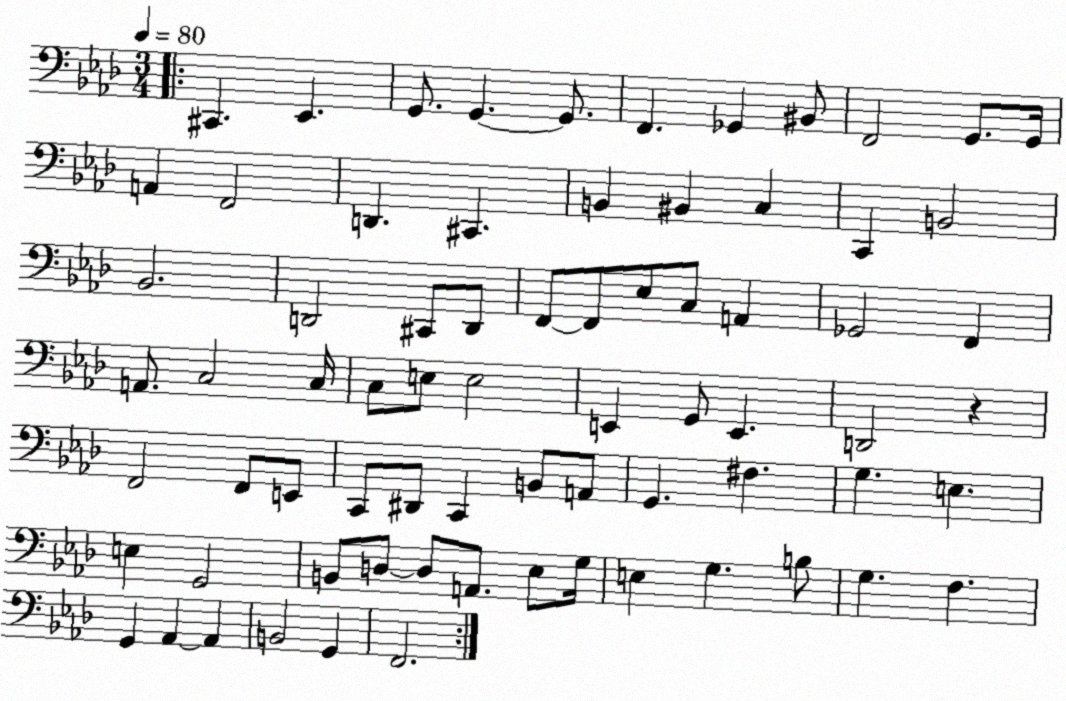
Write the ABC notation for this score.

X:1
T:
M:3/4
L:1/8
Q:1/4=80
K:Ab clef=bass
|: ^C,,3 E,,3 | G,,3/2 G,,3- G,,3/2 | F,,3 _G,,2 ^B,, | F,,4 G,,3/2 G,,/2 |
=A,,2 F,,4 | =D,,3 ^C,,3 | =B,,2 ^B,,2 C,2 | C,,2 =B,,4 |
B,,6 | =D,,4 ^C,, =D,, | F,,- F,, E, C, =A,,2 | _G,,4 F,,2 |
=A,,3/2 C,4 C,/2 | C, =E, =E,4 | =E,,2 G,, =E,,3 | =D,,4 z2 |
F,,4 F,, =E,, | C,, ^D,, C,,2 =B,, =A,, | G,,3 ^F,3 | G,3 =E,3 |
=E,2 G,,4 | =B,, =D,- =D, =A,,3/2 E, G,/2 | =E,2 G,3 =B, | G,3 F,3 |
G,,2 A,,2- A,,2 | =B,,4 G,,2 | F,,6 :|